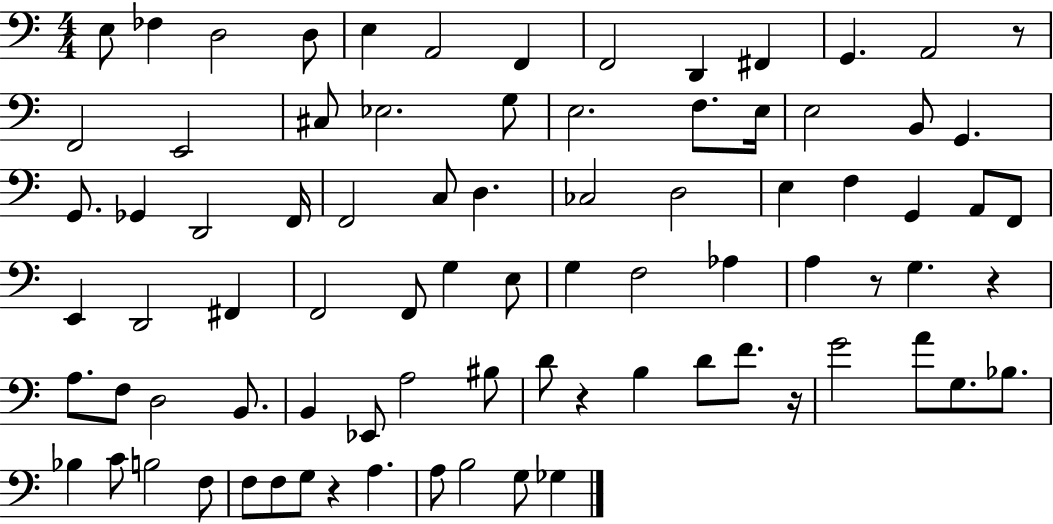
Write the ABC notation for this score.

X:1
T:
M:4/4
L:1/8
K:C clef=bass
E, _F,2 D,4 D, | E,2 A,,4 F,,2 | F,,4 D,,2 ^F,,2 | G,,3 A,,4 z |
F,,4 E,,4 | ^C, _E,6 G, | E,6 F,3/2 E,/2 | E,4 B,, G,,3 |
G,,3/2 _G,,2 D,,4 F,,/2 | F,,4 C, D,3 | _C,4 D,4 | E,2 F,2 G,,2 A,, F,, |
E,,2 D,,4 ^F,,2 | F,,4 F,, G,2 E, | G,2 F,4 _A,2 | A,2 z G,3 z2 |
A,3/2 F, D,4 B,,3/2 | B,,2 _E,, A,4 ^B, | D z2 B,2 D F3/2 z/2 | G4 A G,3/2 _B,3/2 |
_B,2 C =B,4 F, | F, F, G, z2 A,3 | A, B,4 G, _G,2 |]